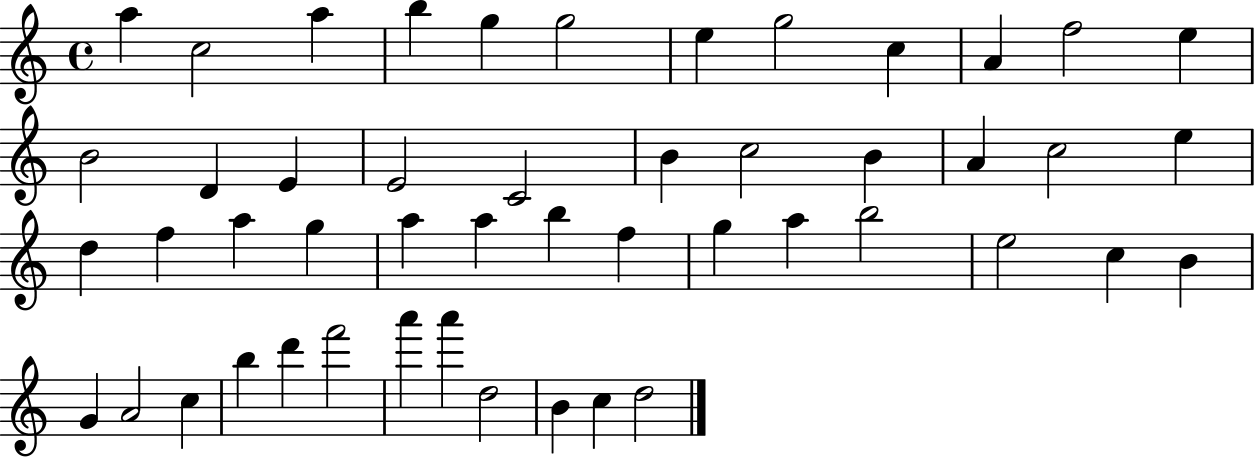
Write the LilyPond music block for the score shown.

{
  \clef treble
  \time 4/4
  \defaultTimeSignature
  \key c \major
  a''4 c''2 a''4 | b''4 g''4 g''2 | e''4 g''2 c''4 | a'4 f''2 e''4 | \break b'2 d'4 e'4 | e'2 c'2 | b'4 c''2 b'4 | a'4 c''2 e''4 | \break d''4 f''4 a''4 g''4 | a''4 a''4 b''4 f''4 | g''4 a''4 b''2 | e''2 c''4 b'4 | \break g'4 a'2 c''4 | b''4 d'''4 f'''2 | a'''4 a'''4 d''2 | b'4 c''4 d''2 | \break \bar "|."
}